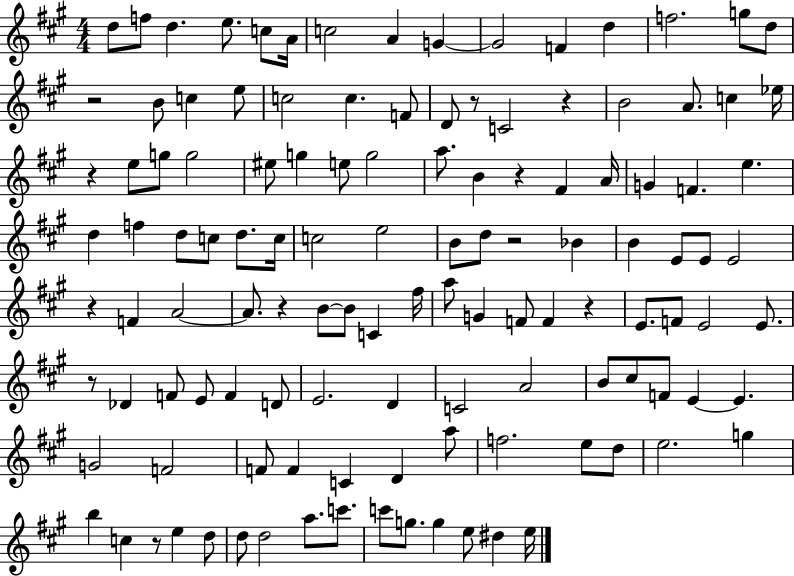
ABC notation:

X:1
T:
M:4/4
L:1/8
K:A
d =f d3 e3/2 =c A/2 | =c4 A2 =G2- | =G4 =F2 d2 | =f6 =g d |
z4 B =c2 e | =c4 =c3 =F | D z =C4 z2 | B4 A3/2 =c2 _e/2 |
z2 e =g =g4 | ^e =g2 =e =g4 | a3/2 B2 z2 F2 A/2 | =G2 =F3 e3 |
d2 =f2 d =c d3/2 =c/2 | =c4 e4 | B d z4 _B2 | B2 E E E4 |
z2 =F2 A4- | A3/2 z2 B- B =C2 f/2 | a =G2 =F =F2 z2 | E3/2 =F E4 E3/2 |
z _D2 =F E =F2 =D | E6 D2 | =C4 A4 | B c =F E2- E3 |
=G4 =F4 | =F =F2 =C2 D2 a | =f6 e d | e6 =g2 |
b2 =c2 z e2 d | d d4 a3/2 =c'3/2 | =c' =g3/2 =g2 e ^d2 e/2 |]